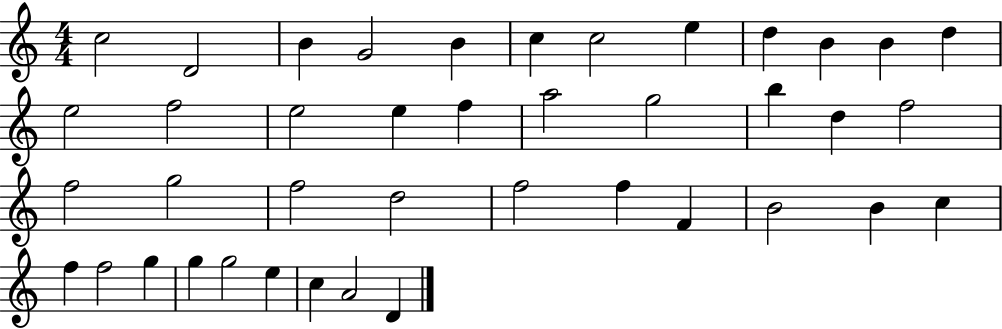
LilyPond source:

{
  \clef treble
  \numericTimeSignature
  \time 4/4
  \key c \major
  c''2 d'2 | b'4 g'2 b'4 | c''4 c''2 e''4 | d''4 b'4 b'4 d''4 | \break e''2 f''2 | e''2 e''4 f''4 | a''2 g''2 | b''4 d''4 f''2 | \break f''2 g''2 | f''2 d''2 | f''2 f''4 f'4 | b'2 b'4 c''4 | \break f''4 f''2 g''4 | g''4 g''2 e''4 | c''4 a'2 d'4 | \bar "|."
}